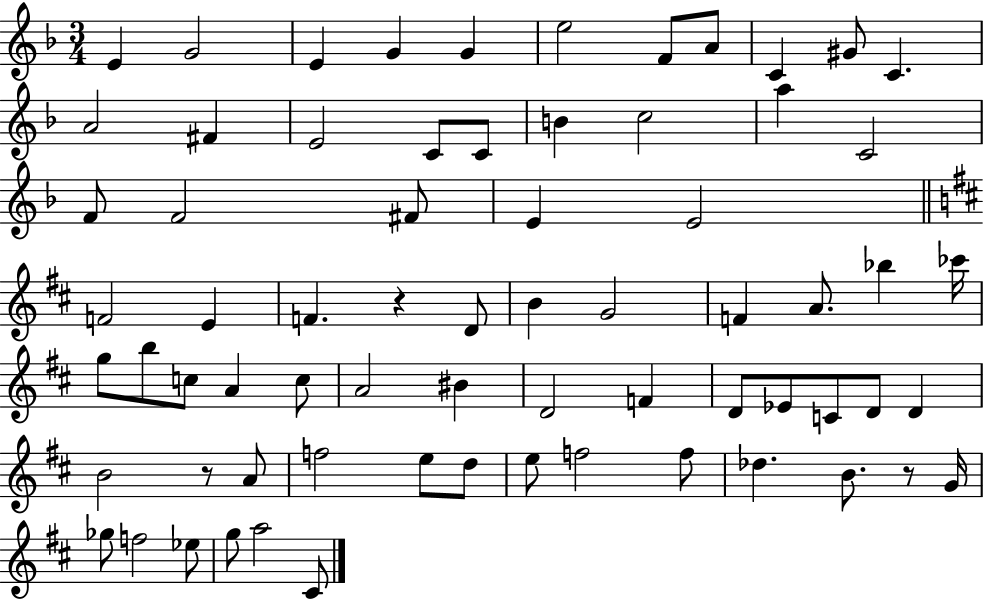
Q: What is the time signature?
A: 3/4